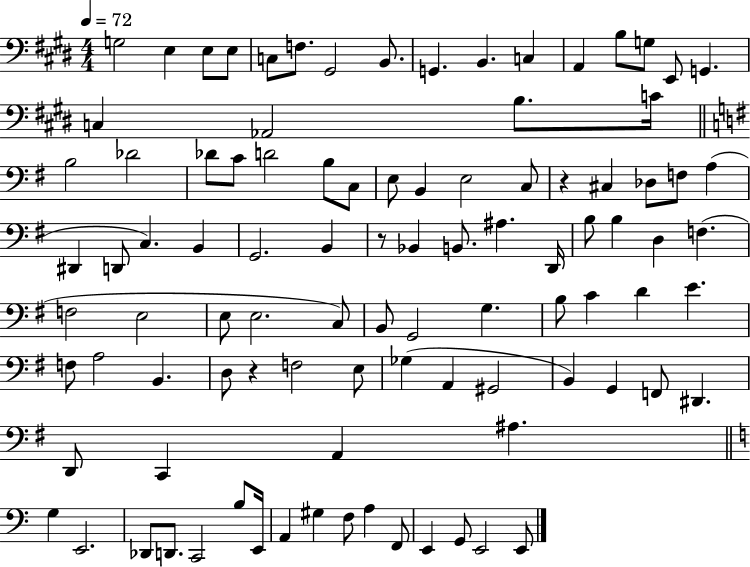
{
  \clef bass
  \numericTimeSignature
  \time 4/4
  \key e \major
  \tempo 4 = 72
  g2 e4 e8 e8 | c8 f8. gis,2 b,8. | g,4. b,4. c4 | a,4 b8 g8 e,8 g,4. | \break c4 aes,2 b8. c'16 | \bar "||" \break \key g \major b2 des'2 | des'8 c'8 d'2 b8 c8 | e8 b,4 e2 c8 | r4 cis4 des8 f8 a4( | \break dis,4 d,8 c4.) b,4 | g,2. b,4 | r8 bes,4 b,8. ais4. d,16 | b8 b4 d4 f4.( | \break f2 e2 | e8 e2. c8) | b,8 g,2 g4. | b8 c'4 d'4 e'4. | \break f8 a2 b,4. | d8 r4 f2 e8 | ges4( a,4 gis,2 | b,4) g,4 f,8 dis,4. | \break d,8 c,4 a,4 ais4. | \bar "||" \break \key c \major g4 e,2. | des,8 d,8. c,2 b8 e,16 | a,4 gis4 f8 a4 f,8 | e,4 g,8 e,2 e,8 | \break \bar "|."
}